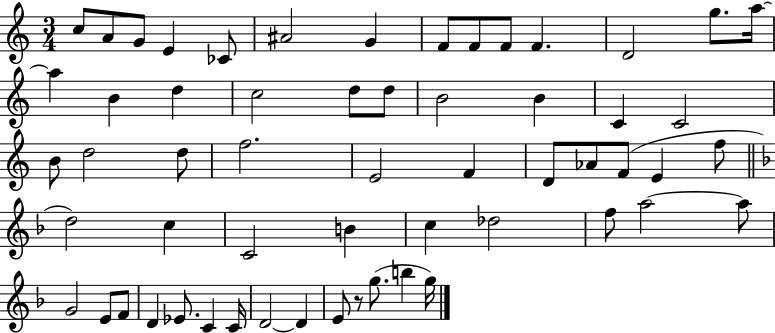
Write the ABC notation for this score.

X:1
T:
M:3/4
L:1/8
K:C
c A G E2 _C | ^A4 G2 | F F F F3 | D4 g3/2 a/2- |
a2 B2 d2 | c4 d d | B4 B2 | C2 C4 |
B d4 d | f6 | E4 F2 | D _A (F E2 f ||
K:Dm
d4) c2 | C4 =B2 | c2 _d4 | f a4- a |
G4 E F | D2 _E3/2 C2 C/2 | D4- D2 | E z (g3/2 =b2 g/2) |]